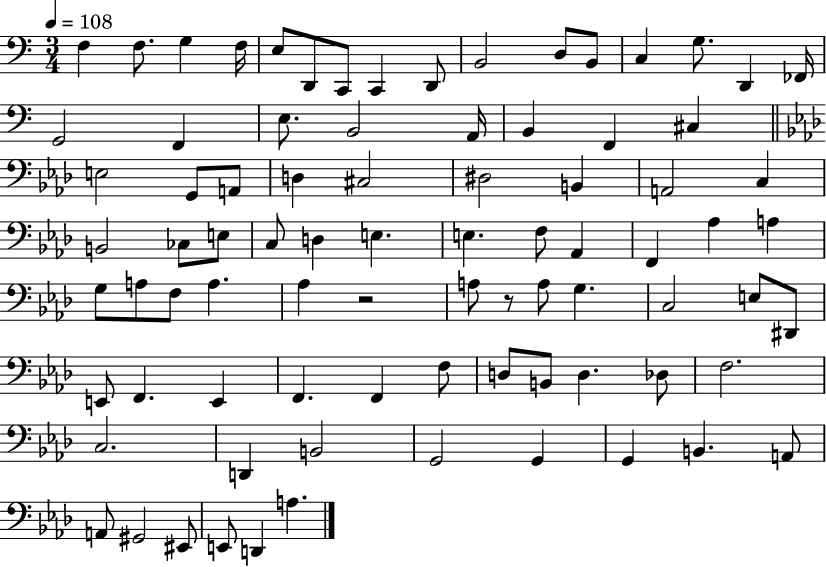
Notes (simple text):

F3/q F3/e. G3/q F3/s E3/e D2/e C2/e C2/q D2/e B2/h D3/e B2/e C3/q G3/e. D2/q Fb2/s G2/h F2/q E3/e. B2/h A2/s B2/q F2/q C#3/q E3/h G2/e A2/e D3/q C#3/h D#3/h B2/q A2/h C3/q B2/h Cb3/e E3/e C3/e D3/q E3/q. E3/q. F3/e Ab2/q F2/q Ab3/q A3/q G3/e A3/e F3/e A3/q. Ab3/q R/h A3/e R/e A3/e G3/q. C3/h E3/e D#2/e E2/e F2/q. E2/q F2/q. F2/q F3/e D3/e B2/e D3/q. Db3/e F3/h. C3/h. D2/q B2/h G2/h G2/q G2/q B2/q. A2/e A2/e G#2/h E#2/e E2/e D2/q A3/q.